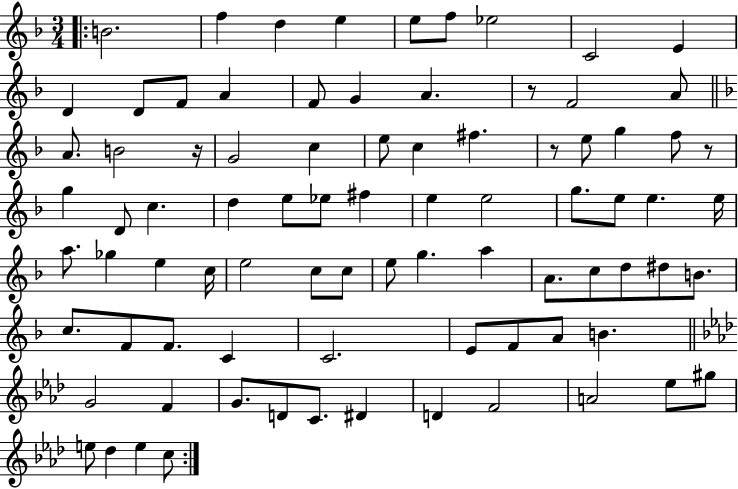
B4/h. F5/q D5/q E5/q E5/e F5/e Eb5/h C4/h E4/q D4/q D4/e F4/e A4/q F4/e G4/q A4/q. R/e F4/h A4/e A4/e. B4/h R/s G4/h C5/q E5/e C5/q F#5/q. R/e E5/e G5/q F5/e R/e G5/q D4/e C5/q. D5/q E5/e Eb5/e F#5/q E5/q E5/h G5/e. E5/e E5/q. E5/s A5/e. Gb5/q E5/q C5/s E5/h C5/e C5/e E5/e G5/q. A5/q A4/e. C5/e D5/e D#5/e B4/e. C5/e. F4/e F4/e. C4/q C4/h. E4/e F4/e A4/e B4/q. G4/h F4/q G4/e. D4/e C4/e. D#4/q D4/q F4/h A4/h Eb5/e G#5/e E5/e Db5/q E5/q C5/e